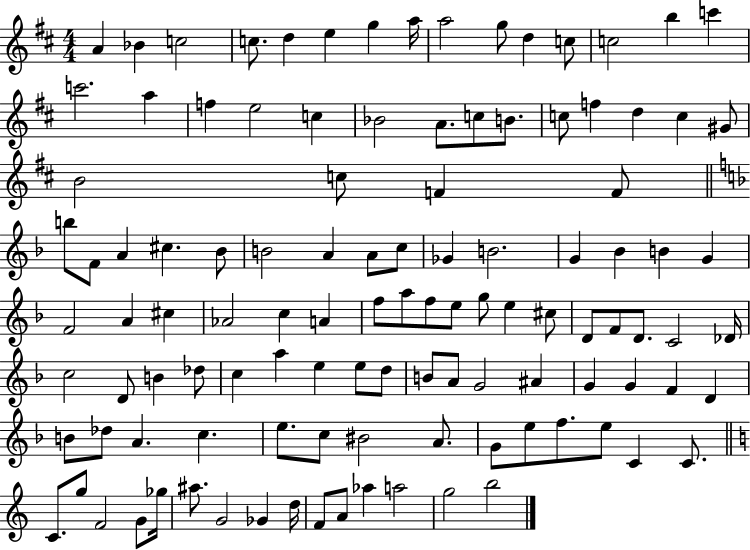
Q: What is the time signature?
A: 4/4